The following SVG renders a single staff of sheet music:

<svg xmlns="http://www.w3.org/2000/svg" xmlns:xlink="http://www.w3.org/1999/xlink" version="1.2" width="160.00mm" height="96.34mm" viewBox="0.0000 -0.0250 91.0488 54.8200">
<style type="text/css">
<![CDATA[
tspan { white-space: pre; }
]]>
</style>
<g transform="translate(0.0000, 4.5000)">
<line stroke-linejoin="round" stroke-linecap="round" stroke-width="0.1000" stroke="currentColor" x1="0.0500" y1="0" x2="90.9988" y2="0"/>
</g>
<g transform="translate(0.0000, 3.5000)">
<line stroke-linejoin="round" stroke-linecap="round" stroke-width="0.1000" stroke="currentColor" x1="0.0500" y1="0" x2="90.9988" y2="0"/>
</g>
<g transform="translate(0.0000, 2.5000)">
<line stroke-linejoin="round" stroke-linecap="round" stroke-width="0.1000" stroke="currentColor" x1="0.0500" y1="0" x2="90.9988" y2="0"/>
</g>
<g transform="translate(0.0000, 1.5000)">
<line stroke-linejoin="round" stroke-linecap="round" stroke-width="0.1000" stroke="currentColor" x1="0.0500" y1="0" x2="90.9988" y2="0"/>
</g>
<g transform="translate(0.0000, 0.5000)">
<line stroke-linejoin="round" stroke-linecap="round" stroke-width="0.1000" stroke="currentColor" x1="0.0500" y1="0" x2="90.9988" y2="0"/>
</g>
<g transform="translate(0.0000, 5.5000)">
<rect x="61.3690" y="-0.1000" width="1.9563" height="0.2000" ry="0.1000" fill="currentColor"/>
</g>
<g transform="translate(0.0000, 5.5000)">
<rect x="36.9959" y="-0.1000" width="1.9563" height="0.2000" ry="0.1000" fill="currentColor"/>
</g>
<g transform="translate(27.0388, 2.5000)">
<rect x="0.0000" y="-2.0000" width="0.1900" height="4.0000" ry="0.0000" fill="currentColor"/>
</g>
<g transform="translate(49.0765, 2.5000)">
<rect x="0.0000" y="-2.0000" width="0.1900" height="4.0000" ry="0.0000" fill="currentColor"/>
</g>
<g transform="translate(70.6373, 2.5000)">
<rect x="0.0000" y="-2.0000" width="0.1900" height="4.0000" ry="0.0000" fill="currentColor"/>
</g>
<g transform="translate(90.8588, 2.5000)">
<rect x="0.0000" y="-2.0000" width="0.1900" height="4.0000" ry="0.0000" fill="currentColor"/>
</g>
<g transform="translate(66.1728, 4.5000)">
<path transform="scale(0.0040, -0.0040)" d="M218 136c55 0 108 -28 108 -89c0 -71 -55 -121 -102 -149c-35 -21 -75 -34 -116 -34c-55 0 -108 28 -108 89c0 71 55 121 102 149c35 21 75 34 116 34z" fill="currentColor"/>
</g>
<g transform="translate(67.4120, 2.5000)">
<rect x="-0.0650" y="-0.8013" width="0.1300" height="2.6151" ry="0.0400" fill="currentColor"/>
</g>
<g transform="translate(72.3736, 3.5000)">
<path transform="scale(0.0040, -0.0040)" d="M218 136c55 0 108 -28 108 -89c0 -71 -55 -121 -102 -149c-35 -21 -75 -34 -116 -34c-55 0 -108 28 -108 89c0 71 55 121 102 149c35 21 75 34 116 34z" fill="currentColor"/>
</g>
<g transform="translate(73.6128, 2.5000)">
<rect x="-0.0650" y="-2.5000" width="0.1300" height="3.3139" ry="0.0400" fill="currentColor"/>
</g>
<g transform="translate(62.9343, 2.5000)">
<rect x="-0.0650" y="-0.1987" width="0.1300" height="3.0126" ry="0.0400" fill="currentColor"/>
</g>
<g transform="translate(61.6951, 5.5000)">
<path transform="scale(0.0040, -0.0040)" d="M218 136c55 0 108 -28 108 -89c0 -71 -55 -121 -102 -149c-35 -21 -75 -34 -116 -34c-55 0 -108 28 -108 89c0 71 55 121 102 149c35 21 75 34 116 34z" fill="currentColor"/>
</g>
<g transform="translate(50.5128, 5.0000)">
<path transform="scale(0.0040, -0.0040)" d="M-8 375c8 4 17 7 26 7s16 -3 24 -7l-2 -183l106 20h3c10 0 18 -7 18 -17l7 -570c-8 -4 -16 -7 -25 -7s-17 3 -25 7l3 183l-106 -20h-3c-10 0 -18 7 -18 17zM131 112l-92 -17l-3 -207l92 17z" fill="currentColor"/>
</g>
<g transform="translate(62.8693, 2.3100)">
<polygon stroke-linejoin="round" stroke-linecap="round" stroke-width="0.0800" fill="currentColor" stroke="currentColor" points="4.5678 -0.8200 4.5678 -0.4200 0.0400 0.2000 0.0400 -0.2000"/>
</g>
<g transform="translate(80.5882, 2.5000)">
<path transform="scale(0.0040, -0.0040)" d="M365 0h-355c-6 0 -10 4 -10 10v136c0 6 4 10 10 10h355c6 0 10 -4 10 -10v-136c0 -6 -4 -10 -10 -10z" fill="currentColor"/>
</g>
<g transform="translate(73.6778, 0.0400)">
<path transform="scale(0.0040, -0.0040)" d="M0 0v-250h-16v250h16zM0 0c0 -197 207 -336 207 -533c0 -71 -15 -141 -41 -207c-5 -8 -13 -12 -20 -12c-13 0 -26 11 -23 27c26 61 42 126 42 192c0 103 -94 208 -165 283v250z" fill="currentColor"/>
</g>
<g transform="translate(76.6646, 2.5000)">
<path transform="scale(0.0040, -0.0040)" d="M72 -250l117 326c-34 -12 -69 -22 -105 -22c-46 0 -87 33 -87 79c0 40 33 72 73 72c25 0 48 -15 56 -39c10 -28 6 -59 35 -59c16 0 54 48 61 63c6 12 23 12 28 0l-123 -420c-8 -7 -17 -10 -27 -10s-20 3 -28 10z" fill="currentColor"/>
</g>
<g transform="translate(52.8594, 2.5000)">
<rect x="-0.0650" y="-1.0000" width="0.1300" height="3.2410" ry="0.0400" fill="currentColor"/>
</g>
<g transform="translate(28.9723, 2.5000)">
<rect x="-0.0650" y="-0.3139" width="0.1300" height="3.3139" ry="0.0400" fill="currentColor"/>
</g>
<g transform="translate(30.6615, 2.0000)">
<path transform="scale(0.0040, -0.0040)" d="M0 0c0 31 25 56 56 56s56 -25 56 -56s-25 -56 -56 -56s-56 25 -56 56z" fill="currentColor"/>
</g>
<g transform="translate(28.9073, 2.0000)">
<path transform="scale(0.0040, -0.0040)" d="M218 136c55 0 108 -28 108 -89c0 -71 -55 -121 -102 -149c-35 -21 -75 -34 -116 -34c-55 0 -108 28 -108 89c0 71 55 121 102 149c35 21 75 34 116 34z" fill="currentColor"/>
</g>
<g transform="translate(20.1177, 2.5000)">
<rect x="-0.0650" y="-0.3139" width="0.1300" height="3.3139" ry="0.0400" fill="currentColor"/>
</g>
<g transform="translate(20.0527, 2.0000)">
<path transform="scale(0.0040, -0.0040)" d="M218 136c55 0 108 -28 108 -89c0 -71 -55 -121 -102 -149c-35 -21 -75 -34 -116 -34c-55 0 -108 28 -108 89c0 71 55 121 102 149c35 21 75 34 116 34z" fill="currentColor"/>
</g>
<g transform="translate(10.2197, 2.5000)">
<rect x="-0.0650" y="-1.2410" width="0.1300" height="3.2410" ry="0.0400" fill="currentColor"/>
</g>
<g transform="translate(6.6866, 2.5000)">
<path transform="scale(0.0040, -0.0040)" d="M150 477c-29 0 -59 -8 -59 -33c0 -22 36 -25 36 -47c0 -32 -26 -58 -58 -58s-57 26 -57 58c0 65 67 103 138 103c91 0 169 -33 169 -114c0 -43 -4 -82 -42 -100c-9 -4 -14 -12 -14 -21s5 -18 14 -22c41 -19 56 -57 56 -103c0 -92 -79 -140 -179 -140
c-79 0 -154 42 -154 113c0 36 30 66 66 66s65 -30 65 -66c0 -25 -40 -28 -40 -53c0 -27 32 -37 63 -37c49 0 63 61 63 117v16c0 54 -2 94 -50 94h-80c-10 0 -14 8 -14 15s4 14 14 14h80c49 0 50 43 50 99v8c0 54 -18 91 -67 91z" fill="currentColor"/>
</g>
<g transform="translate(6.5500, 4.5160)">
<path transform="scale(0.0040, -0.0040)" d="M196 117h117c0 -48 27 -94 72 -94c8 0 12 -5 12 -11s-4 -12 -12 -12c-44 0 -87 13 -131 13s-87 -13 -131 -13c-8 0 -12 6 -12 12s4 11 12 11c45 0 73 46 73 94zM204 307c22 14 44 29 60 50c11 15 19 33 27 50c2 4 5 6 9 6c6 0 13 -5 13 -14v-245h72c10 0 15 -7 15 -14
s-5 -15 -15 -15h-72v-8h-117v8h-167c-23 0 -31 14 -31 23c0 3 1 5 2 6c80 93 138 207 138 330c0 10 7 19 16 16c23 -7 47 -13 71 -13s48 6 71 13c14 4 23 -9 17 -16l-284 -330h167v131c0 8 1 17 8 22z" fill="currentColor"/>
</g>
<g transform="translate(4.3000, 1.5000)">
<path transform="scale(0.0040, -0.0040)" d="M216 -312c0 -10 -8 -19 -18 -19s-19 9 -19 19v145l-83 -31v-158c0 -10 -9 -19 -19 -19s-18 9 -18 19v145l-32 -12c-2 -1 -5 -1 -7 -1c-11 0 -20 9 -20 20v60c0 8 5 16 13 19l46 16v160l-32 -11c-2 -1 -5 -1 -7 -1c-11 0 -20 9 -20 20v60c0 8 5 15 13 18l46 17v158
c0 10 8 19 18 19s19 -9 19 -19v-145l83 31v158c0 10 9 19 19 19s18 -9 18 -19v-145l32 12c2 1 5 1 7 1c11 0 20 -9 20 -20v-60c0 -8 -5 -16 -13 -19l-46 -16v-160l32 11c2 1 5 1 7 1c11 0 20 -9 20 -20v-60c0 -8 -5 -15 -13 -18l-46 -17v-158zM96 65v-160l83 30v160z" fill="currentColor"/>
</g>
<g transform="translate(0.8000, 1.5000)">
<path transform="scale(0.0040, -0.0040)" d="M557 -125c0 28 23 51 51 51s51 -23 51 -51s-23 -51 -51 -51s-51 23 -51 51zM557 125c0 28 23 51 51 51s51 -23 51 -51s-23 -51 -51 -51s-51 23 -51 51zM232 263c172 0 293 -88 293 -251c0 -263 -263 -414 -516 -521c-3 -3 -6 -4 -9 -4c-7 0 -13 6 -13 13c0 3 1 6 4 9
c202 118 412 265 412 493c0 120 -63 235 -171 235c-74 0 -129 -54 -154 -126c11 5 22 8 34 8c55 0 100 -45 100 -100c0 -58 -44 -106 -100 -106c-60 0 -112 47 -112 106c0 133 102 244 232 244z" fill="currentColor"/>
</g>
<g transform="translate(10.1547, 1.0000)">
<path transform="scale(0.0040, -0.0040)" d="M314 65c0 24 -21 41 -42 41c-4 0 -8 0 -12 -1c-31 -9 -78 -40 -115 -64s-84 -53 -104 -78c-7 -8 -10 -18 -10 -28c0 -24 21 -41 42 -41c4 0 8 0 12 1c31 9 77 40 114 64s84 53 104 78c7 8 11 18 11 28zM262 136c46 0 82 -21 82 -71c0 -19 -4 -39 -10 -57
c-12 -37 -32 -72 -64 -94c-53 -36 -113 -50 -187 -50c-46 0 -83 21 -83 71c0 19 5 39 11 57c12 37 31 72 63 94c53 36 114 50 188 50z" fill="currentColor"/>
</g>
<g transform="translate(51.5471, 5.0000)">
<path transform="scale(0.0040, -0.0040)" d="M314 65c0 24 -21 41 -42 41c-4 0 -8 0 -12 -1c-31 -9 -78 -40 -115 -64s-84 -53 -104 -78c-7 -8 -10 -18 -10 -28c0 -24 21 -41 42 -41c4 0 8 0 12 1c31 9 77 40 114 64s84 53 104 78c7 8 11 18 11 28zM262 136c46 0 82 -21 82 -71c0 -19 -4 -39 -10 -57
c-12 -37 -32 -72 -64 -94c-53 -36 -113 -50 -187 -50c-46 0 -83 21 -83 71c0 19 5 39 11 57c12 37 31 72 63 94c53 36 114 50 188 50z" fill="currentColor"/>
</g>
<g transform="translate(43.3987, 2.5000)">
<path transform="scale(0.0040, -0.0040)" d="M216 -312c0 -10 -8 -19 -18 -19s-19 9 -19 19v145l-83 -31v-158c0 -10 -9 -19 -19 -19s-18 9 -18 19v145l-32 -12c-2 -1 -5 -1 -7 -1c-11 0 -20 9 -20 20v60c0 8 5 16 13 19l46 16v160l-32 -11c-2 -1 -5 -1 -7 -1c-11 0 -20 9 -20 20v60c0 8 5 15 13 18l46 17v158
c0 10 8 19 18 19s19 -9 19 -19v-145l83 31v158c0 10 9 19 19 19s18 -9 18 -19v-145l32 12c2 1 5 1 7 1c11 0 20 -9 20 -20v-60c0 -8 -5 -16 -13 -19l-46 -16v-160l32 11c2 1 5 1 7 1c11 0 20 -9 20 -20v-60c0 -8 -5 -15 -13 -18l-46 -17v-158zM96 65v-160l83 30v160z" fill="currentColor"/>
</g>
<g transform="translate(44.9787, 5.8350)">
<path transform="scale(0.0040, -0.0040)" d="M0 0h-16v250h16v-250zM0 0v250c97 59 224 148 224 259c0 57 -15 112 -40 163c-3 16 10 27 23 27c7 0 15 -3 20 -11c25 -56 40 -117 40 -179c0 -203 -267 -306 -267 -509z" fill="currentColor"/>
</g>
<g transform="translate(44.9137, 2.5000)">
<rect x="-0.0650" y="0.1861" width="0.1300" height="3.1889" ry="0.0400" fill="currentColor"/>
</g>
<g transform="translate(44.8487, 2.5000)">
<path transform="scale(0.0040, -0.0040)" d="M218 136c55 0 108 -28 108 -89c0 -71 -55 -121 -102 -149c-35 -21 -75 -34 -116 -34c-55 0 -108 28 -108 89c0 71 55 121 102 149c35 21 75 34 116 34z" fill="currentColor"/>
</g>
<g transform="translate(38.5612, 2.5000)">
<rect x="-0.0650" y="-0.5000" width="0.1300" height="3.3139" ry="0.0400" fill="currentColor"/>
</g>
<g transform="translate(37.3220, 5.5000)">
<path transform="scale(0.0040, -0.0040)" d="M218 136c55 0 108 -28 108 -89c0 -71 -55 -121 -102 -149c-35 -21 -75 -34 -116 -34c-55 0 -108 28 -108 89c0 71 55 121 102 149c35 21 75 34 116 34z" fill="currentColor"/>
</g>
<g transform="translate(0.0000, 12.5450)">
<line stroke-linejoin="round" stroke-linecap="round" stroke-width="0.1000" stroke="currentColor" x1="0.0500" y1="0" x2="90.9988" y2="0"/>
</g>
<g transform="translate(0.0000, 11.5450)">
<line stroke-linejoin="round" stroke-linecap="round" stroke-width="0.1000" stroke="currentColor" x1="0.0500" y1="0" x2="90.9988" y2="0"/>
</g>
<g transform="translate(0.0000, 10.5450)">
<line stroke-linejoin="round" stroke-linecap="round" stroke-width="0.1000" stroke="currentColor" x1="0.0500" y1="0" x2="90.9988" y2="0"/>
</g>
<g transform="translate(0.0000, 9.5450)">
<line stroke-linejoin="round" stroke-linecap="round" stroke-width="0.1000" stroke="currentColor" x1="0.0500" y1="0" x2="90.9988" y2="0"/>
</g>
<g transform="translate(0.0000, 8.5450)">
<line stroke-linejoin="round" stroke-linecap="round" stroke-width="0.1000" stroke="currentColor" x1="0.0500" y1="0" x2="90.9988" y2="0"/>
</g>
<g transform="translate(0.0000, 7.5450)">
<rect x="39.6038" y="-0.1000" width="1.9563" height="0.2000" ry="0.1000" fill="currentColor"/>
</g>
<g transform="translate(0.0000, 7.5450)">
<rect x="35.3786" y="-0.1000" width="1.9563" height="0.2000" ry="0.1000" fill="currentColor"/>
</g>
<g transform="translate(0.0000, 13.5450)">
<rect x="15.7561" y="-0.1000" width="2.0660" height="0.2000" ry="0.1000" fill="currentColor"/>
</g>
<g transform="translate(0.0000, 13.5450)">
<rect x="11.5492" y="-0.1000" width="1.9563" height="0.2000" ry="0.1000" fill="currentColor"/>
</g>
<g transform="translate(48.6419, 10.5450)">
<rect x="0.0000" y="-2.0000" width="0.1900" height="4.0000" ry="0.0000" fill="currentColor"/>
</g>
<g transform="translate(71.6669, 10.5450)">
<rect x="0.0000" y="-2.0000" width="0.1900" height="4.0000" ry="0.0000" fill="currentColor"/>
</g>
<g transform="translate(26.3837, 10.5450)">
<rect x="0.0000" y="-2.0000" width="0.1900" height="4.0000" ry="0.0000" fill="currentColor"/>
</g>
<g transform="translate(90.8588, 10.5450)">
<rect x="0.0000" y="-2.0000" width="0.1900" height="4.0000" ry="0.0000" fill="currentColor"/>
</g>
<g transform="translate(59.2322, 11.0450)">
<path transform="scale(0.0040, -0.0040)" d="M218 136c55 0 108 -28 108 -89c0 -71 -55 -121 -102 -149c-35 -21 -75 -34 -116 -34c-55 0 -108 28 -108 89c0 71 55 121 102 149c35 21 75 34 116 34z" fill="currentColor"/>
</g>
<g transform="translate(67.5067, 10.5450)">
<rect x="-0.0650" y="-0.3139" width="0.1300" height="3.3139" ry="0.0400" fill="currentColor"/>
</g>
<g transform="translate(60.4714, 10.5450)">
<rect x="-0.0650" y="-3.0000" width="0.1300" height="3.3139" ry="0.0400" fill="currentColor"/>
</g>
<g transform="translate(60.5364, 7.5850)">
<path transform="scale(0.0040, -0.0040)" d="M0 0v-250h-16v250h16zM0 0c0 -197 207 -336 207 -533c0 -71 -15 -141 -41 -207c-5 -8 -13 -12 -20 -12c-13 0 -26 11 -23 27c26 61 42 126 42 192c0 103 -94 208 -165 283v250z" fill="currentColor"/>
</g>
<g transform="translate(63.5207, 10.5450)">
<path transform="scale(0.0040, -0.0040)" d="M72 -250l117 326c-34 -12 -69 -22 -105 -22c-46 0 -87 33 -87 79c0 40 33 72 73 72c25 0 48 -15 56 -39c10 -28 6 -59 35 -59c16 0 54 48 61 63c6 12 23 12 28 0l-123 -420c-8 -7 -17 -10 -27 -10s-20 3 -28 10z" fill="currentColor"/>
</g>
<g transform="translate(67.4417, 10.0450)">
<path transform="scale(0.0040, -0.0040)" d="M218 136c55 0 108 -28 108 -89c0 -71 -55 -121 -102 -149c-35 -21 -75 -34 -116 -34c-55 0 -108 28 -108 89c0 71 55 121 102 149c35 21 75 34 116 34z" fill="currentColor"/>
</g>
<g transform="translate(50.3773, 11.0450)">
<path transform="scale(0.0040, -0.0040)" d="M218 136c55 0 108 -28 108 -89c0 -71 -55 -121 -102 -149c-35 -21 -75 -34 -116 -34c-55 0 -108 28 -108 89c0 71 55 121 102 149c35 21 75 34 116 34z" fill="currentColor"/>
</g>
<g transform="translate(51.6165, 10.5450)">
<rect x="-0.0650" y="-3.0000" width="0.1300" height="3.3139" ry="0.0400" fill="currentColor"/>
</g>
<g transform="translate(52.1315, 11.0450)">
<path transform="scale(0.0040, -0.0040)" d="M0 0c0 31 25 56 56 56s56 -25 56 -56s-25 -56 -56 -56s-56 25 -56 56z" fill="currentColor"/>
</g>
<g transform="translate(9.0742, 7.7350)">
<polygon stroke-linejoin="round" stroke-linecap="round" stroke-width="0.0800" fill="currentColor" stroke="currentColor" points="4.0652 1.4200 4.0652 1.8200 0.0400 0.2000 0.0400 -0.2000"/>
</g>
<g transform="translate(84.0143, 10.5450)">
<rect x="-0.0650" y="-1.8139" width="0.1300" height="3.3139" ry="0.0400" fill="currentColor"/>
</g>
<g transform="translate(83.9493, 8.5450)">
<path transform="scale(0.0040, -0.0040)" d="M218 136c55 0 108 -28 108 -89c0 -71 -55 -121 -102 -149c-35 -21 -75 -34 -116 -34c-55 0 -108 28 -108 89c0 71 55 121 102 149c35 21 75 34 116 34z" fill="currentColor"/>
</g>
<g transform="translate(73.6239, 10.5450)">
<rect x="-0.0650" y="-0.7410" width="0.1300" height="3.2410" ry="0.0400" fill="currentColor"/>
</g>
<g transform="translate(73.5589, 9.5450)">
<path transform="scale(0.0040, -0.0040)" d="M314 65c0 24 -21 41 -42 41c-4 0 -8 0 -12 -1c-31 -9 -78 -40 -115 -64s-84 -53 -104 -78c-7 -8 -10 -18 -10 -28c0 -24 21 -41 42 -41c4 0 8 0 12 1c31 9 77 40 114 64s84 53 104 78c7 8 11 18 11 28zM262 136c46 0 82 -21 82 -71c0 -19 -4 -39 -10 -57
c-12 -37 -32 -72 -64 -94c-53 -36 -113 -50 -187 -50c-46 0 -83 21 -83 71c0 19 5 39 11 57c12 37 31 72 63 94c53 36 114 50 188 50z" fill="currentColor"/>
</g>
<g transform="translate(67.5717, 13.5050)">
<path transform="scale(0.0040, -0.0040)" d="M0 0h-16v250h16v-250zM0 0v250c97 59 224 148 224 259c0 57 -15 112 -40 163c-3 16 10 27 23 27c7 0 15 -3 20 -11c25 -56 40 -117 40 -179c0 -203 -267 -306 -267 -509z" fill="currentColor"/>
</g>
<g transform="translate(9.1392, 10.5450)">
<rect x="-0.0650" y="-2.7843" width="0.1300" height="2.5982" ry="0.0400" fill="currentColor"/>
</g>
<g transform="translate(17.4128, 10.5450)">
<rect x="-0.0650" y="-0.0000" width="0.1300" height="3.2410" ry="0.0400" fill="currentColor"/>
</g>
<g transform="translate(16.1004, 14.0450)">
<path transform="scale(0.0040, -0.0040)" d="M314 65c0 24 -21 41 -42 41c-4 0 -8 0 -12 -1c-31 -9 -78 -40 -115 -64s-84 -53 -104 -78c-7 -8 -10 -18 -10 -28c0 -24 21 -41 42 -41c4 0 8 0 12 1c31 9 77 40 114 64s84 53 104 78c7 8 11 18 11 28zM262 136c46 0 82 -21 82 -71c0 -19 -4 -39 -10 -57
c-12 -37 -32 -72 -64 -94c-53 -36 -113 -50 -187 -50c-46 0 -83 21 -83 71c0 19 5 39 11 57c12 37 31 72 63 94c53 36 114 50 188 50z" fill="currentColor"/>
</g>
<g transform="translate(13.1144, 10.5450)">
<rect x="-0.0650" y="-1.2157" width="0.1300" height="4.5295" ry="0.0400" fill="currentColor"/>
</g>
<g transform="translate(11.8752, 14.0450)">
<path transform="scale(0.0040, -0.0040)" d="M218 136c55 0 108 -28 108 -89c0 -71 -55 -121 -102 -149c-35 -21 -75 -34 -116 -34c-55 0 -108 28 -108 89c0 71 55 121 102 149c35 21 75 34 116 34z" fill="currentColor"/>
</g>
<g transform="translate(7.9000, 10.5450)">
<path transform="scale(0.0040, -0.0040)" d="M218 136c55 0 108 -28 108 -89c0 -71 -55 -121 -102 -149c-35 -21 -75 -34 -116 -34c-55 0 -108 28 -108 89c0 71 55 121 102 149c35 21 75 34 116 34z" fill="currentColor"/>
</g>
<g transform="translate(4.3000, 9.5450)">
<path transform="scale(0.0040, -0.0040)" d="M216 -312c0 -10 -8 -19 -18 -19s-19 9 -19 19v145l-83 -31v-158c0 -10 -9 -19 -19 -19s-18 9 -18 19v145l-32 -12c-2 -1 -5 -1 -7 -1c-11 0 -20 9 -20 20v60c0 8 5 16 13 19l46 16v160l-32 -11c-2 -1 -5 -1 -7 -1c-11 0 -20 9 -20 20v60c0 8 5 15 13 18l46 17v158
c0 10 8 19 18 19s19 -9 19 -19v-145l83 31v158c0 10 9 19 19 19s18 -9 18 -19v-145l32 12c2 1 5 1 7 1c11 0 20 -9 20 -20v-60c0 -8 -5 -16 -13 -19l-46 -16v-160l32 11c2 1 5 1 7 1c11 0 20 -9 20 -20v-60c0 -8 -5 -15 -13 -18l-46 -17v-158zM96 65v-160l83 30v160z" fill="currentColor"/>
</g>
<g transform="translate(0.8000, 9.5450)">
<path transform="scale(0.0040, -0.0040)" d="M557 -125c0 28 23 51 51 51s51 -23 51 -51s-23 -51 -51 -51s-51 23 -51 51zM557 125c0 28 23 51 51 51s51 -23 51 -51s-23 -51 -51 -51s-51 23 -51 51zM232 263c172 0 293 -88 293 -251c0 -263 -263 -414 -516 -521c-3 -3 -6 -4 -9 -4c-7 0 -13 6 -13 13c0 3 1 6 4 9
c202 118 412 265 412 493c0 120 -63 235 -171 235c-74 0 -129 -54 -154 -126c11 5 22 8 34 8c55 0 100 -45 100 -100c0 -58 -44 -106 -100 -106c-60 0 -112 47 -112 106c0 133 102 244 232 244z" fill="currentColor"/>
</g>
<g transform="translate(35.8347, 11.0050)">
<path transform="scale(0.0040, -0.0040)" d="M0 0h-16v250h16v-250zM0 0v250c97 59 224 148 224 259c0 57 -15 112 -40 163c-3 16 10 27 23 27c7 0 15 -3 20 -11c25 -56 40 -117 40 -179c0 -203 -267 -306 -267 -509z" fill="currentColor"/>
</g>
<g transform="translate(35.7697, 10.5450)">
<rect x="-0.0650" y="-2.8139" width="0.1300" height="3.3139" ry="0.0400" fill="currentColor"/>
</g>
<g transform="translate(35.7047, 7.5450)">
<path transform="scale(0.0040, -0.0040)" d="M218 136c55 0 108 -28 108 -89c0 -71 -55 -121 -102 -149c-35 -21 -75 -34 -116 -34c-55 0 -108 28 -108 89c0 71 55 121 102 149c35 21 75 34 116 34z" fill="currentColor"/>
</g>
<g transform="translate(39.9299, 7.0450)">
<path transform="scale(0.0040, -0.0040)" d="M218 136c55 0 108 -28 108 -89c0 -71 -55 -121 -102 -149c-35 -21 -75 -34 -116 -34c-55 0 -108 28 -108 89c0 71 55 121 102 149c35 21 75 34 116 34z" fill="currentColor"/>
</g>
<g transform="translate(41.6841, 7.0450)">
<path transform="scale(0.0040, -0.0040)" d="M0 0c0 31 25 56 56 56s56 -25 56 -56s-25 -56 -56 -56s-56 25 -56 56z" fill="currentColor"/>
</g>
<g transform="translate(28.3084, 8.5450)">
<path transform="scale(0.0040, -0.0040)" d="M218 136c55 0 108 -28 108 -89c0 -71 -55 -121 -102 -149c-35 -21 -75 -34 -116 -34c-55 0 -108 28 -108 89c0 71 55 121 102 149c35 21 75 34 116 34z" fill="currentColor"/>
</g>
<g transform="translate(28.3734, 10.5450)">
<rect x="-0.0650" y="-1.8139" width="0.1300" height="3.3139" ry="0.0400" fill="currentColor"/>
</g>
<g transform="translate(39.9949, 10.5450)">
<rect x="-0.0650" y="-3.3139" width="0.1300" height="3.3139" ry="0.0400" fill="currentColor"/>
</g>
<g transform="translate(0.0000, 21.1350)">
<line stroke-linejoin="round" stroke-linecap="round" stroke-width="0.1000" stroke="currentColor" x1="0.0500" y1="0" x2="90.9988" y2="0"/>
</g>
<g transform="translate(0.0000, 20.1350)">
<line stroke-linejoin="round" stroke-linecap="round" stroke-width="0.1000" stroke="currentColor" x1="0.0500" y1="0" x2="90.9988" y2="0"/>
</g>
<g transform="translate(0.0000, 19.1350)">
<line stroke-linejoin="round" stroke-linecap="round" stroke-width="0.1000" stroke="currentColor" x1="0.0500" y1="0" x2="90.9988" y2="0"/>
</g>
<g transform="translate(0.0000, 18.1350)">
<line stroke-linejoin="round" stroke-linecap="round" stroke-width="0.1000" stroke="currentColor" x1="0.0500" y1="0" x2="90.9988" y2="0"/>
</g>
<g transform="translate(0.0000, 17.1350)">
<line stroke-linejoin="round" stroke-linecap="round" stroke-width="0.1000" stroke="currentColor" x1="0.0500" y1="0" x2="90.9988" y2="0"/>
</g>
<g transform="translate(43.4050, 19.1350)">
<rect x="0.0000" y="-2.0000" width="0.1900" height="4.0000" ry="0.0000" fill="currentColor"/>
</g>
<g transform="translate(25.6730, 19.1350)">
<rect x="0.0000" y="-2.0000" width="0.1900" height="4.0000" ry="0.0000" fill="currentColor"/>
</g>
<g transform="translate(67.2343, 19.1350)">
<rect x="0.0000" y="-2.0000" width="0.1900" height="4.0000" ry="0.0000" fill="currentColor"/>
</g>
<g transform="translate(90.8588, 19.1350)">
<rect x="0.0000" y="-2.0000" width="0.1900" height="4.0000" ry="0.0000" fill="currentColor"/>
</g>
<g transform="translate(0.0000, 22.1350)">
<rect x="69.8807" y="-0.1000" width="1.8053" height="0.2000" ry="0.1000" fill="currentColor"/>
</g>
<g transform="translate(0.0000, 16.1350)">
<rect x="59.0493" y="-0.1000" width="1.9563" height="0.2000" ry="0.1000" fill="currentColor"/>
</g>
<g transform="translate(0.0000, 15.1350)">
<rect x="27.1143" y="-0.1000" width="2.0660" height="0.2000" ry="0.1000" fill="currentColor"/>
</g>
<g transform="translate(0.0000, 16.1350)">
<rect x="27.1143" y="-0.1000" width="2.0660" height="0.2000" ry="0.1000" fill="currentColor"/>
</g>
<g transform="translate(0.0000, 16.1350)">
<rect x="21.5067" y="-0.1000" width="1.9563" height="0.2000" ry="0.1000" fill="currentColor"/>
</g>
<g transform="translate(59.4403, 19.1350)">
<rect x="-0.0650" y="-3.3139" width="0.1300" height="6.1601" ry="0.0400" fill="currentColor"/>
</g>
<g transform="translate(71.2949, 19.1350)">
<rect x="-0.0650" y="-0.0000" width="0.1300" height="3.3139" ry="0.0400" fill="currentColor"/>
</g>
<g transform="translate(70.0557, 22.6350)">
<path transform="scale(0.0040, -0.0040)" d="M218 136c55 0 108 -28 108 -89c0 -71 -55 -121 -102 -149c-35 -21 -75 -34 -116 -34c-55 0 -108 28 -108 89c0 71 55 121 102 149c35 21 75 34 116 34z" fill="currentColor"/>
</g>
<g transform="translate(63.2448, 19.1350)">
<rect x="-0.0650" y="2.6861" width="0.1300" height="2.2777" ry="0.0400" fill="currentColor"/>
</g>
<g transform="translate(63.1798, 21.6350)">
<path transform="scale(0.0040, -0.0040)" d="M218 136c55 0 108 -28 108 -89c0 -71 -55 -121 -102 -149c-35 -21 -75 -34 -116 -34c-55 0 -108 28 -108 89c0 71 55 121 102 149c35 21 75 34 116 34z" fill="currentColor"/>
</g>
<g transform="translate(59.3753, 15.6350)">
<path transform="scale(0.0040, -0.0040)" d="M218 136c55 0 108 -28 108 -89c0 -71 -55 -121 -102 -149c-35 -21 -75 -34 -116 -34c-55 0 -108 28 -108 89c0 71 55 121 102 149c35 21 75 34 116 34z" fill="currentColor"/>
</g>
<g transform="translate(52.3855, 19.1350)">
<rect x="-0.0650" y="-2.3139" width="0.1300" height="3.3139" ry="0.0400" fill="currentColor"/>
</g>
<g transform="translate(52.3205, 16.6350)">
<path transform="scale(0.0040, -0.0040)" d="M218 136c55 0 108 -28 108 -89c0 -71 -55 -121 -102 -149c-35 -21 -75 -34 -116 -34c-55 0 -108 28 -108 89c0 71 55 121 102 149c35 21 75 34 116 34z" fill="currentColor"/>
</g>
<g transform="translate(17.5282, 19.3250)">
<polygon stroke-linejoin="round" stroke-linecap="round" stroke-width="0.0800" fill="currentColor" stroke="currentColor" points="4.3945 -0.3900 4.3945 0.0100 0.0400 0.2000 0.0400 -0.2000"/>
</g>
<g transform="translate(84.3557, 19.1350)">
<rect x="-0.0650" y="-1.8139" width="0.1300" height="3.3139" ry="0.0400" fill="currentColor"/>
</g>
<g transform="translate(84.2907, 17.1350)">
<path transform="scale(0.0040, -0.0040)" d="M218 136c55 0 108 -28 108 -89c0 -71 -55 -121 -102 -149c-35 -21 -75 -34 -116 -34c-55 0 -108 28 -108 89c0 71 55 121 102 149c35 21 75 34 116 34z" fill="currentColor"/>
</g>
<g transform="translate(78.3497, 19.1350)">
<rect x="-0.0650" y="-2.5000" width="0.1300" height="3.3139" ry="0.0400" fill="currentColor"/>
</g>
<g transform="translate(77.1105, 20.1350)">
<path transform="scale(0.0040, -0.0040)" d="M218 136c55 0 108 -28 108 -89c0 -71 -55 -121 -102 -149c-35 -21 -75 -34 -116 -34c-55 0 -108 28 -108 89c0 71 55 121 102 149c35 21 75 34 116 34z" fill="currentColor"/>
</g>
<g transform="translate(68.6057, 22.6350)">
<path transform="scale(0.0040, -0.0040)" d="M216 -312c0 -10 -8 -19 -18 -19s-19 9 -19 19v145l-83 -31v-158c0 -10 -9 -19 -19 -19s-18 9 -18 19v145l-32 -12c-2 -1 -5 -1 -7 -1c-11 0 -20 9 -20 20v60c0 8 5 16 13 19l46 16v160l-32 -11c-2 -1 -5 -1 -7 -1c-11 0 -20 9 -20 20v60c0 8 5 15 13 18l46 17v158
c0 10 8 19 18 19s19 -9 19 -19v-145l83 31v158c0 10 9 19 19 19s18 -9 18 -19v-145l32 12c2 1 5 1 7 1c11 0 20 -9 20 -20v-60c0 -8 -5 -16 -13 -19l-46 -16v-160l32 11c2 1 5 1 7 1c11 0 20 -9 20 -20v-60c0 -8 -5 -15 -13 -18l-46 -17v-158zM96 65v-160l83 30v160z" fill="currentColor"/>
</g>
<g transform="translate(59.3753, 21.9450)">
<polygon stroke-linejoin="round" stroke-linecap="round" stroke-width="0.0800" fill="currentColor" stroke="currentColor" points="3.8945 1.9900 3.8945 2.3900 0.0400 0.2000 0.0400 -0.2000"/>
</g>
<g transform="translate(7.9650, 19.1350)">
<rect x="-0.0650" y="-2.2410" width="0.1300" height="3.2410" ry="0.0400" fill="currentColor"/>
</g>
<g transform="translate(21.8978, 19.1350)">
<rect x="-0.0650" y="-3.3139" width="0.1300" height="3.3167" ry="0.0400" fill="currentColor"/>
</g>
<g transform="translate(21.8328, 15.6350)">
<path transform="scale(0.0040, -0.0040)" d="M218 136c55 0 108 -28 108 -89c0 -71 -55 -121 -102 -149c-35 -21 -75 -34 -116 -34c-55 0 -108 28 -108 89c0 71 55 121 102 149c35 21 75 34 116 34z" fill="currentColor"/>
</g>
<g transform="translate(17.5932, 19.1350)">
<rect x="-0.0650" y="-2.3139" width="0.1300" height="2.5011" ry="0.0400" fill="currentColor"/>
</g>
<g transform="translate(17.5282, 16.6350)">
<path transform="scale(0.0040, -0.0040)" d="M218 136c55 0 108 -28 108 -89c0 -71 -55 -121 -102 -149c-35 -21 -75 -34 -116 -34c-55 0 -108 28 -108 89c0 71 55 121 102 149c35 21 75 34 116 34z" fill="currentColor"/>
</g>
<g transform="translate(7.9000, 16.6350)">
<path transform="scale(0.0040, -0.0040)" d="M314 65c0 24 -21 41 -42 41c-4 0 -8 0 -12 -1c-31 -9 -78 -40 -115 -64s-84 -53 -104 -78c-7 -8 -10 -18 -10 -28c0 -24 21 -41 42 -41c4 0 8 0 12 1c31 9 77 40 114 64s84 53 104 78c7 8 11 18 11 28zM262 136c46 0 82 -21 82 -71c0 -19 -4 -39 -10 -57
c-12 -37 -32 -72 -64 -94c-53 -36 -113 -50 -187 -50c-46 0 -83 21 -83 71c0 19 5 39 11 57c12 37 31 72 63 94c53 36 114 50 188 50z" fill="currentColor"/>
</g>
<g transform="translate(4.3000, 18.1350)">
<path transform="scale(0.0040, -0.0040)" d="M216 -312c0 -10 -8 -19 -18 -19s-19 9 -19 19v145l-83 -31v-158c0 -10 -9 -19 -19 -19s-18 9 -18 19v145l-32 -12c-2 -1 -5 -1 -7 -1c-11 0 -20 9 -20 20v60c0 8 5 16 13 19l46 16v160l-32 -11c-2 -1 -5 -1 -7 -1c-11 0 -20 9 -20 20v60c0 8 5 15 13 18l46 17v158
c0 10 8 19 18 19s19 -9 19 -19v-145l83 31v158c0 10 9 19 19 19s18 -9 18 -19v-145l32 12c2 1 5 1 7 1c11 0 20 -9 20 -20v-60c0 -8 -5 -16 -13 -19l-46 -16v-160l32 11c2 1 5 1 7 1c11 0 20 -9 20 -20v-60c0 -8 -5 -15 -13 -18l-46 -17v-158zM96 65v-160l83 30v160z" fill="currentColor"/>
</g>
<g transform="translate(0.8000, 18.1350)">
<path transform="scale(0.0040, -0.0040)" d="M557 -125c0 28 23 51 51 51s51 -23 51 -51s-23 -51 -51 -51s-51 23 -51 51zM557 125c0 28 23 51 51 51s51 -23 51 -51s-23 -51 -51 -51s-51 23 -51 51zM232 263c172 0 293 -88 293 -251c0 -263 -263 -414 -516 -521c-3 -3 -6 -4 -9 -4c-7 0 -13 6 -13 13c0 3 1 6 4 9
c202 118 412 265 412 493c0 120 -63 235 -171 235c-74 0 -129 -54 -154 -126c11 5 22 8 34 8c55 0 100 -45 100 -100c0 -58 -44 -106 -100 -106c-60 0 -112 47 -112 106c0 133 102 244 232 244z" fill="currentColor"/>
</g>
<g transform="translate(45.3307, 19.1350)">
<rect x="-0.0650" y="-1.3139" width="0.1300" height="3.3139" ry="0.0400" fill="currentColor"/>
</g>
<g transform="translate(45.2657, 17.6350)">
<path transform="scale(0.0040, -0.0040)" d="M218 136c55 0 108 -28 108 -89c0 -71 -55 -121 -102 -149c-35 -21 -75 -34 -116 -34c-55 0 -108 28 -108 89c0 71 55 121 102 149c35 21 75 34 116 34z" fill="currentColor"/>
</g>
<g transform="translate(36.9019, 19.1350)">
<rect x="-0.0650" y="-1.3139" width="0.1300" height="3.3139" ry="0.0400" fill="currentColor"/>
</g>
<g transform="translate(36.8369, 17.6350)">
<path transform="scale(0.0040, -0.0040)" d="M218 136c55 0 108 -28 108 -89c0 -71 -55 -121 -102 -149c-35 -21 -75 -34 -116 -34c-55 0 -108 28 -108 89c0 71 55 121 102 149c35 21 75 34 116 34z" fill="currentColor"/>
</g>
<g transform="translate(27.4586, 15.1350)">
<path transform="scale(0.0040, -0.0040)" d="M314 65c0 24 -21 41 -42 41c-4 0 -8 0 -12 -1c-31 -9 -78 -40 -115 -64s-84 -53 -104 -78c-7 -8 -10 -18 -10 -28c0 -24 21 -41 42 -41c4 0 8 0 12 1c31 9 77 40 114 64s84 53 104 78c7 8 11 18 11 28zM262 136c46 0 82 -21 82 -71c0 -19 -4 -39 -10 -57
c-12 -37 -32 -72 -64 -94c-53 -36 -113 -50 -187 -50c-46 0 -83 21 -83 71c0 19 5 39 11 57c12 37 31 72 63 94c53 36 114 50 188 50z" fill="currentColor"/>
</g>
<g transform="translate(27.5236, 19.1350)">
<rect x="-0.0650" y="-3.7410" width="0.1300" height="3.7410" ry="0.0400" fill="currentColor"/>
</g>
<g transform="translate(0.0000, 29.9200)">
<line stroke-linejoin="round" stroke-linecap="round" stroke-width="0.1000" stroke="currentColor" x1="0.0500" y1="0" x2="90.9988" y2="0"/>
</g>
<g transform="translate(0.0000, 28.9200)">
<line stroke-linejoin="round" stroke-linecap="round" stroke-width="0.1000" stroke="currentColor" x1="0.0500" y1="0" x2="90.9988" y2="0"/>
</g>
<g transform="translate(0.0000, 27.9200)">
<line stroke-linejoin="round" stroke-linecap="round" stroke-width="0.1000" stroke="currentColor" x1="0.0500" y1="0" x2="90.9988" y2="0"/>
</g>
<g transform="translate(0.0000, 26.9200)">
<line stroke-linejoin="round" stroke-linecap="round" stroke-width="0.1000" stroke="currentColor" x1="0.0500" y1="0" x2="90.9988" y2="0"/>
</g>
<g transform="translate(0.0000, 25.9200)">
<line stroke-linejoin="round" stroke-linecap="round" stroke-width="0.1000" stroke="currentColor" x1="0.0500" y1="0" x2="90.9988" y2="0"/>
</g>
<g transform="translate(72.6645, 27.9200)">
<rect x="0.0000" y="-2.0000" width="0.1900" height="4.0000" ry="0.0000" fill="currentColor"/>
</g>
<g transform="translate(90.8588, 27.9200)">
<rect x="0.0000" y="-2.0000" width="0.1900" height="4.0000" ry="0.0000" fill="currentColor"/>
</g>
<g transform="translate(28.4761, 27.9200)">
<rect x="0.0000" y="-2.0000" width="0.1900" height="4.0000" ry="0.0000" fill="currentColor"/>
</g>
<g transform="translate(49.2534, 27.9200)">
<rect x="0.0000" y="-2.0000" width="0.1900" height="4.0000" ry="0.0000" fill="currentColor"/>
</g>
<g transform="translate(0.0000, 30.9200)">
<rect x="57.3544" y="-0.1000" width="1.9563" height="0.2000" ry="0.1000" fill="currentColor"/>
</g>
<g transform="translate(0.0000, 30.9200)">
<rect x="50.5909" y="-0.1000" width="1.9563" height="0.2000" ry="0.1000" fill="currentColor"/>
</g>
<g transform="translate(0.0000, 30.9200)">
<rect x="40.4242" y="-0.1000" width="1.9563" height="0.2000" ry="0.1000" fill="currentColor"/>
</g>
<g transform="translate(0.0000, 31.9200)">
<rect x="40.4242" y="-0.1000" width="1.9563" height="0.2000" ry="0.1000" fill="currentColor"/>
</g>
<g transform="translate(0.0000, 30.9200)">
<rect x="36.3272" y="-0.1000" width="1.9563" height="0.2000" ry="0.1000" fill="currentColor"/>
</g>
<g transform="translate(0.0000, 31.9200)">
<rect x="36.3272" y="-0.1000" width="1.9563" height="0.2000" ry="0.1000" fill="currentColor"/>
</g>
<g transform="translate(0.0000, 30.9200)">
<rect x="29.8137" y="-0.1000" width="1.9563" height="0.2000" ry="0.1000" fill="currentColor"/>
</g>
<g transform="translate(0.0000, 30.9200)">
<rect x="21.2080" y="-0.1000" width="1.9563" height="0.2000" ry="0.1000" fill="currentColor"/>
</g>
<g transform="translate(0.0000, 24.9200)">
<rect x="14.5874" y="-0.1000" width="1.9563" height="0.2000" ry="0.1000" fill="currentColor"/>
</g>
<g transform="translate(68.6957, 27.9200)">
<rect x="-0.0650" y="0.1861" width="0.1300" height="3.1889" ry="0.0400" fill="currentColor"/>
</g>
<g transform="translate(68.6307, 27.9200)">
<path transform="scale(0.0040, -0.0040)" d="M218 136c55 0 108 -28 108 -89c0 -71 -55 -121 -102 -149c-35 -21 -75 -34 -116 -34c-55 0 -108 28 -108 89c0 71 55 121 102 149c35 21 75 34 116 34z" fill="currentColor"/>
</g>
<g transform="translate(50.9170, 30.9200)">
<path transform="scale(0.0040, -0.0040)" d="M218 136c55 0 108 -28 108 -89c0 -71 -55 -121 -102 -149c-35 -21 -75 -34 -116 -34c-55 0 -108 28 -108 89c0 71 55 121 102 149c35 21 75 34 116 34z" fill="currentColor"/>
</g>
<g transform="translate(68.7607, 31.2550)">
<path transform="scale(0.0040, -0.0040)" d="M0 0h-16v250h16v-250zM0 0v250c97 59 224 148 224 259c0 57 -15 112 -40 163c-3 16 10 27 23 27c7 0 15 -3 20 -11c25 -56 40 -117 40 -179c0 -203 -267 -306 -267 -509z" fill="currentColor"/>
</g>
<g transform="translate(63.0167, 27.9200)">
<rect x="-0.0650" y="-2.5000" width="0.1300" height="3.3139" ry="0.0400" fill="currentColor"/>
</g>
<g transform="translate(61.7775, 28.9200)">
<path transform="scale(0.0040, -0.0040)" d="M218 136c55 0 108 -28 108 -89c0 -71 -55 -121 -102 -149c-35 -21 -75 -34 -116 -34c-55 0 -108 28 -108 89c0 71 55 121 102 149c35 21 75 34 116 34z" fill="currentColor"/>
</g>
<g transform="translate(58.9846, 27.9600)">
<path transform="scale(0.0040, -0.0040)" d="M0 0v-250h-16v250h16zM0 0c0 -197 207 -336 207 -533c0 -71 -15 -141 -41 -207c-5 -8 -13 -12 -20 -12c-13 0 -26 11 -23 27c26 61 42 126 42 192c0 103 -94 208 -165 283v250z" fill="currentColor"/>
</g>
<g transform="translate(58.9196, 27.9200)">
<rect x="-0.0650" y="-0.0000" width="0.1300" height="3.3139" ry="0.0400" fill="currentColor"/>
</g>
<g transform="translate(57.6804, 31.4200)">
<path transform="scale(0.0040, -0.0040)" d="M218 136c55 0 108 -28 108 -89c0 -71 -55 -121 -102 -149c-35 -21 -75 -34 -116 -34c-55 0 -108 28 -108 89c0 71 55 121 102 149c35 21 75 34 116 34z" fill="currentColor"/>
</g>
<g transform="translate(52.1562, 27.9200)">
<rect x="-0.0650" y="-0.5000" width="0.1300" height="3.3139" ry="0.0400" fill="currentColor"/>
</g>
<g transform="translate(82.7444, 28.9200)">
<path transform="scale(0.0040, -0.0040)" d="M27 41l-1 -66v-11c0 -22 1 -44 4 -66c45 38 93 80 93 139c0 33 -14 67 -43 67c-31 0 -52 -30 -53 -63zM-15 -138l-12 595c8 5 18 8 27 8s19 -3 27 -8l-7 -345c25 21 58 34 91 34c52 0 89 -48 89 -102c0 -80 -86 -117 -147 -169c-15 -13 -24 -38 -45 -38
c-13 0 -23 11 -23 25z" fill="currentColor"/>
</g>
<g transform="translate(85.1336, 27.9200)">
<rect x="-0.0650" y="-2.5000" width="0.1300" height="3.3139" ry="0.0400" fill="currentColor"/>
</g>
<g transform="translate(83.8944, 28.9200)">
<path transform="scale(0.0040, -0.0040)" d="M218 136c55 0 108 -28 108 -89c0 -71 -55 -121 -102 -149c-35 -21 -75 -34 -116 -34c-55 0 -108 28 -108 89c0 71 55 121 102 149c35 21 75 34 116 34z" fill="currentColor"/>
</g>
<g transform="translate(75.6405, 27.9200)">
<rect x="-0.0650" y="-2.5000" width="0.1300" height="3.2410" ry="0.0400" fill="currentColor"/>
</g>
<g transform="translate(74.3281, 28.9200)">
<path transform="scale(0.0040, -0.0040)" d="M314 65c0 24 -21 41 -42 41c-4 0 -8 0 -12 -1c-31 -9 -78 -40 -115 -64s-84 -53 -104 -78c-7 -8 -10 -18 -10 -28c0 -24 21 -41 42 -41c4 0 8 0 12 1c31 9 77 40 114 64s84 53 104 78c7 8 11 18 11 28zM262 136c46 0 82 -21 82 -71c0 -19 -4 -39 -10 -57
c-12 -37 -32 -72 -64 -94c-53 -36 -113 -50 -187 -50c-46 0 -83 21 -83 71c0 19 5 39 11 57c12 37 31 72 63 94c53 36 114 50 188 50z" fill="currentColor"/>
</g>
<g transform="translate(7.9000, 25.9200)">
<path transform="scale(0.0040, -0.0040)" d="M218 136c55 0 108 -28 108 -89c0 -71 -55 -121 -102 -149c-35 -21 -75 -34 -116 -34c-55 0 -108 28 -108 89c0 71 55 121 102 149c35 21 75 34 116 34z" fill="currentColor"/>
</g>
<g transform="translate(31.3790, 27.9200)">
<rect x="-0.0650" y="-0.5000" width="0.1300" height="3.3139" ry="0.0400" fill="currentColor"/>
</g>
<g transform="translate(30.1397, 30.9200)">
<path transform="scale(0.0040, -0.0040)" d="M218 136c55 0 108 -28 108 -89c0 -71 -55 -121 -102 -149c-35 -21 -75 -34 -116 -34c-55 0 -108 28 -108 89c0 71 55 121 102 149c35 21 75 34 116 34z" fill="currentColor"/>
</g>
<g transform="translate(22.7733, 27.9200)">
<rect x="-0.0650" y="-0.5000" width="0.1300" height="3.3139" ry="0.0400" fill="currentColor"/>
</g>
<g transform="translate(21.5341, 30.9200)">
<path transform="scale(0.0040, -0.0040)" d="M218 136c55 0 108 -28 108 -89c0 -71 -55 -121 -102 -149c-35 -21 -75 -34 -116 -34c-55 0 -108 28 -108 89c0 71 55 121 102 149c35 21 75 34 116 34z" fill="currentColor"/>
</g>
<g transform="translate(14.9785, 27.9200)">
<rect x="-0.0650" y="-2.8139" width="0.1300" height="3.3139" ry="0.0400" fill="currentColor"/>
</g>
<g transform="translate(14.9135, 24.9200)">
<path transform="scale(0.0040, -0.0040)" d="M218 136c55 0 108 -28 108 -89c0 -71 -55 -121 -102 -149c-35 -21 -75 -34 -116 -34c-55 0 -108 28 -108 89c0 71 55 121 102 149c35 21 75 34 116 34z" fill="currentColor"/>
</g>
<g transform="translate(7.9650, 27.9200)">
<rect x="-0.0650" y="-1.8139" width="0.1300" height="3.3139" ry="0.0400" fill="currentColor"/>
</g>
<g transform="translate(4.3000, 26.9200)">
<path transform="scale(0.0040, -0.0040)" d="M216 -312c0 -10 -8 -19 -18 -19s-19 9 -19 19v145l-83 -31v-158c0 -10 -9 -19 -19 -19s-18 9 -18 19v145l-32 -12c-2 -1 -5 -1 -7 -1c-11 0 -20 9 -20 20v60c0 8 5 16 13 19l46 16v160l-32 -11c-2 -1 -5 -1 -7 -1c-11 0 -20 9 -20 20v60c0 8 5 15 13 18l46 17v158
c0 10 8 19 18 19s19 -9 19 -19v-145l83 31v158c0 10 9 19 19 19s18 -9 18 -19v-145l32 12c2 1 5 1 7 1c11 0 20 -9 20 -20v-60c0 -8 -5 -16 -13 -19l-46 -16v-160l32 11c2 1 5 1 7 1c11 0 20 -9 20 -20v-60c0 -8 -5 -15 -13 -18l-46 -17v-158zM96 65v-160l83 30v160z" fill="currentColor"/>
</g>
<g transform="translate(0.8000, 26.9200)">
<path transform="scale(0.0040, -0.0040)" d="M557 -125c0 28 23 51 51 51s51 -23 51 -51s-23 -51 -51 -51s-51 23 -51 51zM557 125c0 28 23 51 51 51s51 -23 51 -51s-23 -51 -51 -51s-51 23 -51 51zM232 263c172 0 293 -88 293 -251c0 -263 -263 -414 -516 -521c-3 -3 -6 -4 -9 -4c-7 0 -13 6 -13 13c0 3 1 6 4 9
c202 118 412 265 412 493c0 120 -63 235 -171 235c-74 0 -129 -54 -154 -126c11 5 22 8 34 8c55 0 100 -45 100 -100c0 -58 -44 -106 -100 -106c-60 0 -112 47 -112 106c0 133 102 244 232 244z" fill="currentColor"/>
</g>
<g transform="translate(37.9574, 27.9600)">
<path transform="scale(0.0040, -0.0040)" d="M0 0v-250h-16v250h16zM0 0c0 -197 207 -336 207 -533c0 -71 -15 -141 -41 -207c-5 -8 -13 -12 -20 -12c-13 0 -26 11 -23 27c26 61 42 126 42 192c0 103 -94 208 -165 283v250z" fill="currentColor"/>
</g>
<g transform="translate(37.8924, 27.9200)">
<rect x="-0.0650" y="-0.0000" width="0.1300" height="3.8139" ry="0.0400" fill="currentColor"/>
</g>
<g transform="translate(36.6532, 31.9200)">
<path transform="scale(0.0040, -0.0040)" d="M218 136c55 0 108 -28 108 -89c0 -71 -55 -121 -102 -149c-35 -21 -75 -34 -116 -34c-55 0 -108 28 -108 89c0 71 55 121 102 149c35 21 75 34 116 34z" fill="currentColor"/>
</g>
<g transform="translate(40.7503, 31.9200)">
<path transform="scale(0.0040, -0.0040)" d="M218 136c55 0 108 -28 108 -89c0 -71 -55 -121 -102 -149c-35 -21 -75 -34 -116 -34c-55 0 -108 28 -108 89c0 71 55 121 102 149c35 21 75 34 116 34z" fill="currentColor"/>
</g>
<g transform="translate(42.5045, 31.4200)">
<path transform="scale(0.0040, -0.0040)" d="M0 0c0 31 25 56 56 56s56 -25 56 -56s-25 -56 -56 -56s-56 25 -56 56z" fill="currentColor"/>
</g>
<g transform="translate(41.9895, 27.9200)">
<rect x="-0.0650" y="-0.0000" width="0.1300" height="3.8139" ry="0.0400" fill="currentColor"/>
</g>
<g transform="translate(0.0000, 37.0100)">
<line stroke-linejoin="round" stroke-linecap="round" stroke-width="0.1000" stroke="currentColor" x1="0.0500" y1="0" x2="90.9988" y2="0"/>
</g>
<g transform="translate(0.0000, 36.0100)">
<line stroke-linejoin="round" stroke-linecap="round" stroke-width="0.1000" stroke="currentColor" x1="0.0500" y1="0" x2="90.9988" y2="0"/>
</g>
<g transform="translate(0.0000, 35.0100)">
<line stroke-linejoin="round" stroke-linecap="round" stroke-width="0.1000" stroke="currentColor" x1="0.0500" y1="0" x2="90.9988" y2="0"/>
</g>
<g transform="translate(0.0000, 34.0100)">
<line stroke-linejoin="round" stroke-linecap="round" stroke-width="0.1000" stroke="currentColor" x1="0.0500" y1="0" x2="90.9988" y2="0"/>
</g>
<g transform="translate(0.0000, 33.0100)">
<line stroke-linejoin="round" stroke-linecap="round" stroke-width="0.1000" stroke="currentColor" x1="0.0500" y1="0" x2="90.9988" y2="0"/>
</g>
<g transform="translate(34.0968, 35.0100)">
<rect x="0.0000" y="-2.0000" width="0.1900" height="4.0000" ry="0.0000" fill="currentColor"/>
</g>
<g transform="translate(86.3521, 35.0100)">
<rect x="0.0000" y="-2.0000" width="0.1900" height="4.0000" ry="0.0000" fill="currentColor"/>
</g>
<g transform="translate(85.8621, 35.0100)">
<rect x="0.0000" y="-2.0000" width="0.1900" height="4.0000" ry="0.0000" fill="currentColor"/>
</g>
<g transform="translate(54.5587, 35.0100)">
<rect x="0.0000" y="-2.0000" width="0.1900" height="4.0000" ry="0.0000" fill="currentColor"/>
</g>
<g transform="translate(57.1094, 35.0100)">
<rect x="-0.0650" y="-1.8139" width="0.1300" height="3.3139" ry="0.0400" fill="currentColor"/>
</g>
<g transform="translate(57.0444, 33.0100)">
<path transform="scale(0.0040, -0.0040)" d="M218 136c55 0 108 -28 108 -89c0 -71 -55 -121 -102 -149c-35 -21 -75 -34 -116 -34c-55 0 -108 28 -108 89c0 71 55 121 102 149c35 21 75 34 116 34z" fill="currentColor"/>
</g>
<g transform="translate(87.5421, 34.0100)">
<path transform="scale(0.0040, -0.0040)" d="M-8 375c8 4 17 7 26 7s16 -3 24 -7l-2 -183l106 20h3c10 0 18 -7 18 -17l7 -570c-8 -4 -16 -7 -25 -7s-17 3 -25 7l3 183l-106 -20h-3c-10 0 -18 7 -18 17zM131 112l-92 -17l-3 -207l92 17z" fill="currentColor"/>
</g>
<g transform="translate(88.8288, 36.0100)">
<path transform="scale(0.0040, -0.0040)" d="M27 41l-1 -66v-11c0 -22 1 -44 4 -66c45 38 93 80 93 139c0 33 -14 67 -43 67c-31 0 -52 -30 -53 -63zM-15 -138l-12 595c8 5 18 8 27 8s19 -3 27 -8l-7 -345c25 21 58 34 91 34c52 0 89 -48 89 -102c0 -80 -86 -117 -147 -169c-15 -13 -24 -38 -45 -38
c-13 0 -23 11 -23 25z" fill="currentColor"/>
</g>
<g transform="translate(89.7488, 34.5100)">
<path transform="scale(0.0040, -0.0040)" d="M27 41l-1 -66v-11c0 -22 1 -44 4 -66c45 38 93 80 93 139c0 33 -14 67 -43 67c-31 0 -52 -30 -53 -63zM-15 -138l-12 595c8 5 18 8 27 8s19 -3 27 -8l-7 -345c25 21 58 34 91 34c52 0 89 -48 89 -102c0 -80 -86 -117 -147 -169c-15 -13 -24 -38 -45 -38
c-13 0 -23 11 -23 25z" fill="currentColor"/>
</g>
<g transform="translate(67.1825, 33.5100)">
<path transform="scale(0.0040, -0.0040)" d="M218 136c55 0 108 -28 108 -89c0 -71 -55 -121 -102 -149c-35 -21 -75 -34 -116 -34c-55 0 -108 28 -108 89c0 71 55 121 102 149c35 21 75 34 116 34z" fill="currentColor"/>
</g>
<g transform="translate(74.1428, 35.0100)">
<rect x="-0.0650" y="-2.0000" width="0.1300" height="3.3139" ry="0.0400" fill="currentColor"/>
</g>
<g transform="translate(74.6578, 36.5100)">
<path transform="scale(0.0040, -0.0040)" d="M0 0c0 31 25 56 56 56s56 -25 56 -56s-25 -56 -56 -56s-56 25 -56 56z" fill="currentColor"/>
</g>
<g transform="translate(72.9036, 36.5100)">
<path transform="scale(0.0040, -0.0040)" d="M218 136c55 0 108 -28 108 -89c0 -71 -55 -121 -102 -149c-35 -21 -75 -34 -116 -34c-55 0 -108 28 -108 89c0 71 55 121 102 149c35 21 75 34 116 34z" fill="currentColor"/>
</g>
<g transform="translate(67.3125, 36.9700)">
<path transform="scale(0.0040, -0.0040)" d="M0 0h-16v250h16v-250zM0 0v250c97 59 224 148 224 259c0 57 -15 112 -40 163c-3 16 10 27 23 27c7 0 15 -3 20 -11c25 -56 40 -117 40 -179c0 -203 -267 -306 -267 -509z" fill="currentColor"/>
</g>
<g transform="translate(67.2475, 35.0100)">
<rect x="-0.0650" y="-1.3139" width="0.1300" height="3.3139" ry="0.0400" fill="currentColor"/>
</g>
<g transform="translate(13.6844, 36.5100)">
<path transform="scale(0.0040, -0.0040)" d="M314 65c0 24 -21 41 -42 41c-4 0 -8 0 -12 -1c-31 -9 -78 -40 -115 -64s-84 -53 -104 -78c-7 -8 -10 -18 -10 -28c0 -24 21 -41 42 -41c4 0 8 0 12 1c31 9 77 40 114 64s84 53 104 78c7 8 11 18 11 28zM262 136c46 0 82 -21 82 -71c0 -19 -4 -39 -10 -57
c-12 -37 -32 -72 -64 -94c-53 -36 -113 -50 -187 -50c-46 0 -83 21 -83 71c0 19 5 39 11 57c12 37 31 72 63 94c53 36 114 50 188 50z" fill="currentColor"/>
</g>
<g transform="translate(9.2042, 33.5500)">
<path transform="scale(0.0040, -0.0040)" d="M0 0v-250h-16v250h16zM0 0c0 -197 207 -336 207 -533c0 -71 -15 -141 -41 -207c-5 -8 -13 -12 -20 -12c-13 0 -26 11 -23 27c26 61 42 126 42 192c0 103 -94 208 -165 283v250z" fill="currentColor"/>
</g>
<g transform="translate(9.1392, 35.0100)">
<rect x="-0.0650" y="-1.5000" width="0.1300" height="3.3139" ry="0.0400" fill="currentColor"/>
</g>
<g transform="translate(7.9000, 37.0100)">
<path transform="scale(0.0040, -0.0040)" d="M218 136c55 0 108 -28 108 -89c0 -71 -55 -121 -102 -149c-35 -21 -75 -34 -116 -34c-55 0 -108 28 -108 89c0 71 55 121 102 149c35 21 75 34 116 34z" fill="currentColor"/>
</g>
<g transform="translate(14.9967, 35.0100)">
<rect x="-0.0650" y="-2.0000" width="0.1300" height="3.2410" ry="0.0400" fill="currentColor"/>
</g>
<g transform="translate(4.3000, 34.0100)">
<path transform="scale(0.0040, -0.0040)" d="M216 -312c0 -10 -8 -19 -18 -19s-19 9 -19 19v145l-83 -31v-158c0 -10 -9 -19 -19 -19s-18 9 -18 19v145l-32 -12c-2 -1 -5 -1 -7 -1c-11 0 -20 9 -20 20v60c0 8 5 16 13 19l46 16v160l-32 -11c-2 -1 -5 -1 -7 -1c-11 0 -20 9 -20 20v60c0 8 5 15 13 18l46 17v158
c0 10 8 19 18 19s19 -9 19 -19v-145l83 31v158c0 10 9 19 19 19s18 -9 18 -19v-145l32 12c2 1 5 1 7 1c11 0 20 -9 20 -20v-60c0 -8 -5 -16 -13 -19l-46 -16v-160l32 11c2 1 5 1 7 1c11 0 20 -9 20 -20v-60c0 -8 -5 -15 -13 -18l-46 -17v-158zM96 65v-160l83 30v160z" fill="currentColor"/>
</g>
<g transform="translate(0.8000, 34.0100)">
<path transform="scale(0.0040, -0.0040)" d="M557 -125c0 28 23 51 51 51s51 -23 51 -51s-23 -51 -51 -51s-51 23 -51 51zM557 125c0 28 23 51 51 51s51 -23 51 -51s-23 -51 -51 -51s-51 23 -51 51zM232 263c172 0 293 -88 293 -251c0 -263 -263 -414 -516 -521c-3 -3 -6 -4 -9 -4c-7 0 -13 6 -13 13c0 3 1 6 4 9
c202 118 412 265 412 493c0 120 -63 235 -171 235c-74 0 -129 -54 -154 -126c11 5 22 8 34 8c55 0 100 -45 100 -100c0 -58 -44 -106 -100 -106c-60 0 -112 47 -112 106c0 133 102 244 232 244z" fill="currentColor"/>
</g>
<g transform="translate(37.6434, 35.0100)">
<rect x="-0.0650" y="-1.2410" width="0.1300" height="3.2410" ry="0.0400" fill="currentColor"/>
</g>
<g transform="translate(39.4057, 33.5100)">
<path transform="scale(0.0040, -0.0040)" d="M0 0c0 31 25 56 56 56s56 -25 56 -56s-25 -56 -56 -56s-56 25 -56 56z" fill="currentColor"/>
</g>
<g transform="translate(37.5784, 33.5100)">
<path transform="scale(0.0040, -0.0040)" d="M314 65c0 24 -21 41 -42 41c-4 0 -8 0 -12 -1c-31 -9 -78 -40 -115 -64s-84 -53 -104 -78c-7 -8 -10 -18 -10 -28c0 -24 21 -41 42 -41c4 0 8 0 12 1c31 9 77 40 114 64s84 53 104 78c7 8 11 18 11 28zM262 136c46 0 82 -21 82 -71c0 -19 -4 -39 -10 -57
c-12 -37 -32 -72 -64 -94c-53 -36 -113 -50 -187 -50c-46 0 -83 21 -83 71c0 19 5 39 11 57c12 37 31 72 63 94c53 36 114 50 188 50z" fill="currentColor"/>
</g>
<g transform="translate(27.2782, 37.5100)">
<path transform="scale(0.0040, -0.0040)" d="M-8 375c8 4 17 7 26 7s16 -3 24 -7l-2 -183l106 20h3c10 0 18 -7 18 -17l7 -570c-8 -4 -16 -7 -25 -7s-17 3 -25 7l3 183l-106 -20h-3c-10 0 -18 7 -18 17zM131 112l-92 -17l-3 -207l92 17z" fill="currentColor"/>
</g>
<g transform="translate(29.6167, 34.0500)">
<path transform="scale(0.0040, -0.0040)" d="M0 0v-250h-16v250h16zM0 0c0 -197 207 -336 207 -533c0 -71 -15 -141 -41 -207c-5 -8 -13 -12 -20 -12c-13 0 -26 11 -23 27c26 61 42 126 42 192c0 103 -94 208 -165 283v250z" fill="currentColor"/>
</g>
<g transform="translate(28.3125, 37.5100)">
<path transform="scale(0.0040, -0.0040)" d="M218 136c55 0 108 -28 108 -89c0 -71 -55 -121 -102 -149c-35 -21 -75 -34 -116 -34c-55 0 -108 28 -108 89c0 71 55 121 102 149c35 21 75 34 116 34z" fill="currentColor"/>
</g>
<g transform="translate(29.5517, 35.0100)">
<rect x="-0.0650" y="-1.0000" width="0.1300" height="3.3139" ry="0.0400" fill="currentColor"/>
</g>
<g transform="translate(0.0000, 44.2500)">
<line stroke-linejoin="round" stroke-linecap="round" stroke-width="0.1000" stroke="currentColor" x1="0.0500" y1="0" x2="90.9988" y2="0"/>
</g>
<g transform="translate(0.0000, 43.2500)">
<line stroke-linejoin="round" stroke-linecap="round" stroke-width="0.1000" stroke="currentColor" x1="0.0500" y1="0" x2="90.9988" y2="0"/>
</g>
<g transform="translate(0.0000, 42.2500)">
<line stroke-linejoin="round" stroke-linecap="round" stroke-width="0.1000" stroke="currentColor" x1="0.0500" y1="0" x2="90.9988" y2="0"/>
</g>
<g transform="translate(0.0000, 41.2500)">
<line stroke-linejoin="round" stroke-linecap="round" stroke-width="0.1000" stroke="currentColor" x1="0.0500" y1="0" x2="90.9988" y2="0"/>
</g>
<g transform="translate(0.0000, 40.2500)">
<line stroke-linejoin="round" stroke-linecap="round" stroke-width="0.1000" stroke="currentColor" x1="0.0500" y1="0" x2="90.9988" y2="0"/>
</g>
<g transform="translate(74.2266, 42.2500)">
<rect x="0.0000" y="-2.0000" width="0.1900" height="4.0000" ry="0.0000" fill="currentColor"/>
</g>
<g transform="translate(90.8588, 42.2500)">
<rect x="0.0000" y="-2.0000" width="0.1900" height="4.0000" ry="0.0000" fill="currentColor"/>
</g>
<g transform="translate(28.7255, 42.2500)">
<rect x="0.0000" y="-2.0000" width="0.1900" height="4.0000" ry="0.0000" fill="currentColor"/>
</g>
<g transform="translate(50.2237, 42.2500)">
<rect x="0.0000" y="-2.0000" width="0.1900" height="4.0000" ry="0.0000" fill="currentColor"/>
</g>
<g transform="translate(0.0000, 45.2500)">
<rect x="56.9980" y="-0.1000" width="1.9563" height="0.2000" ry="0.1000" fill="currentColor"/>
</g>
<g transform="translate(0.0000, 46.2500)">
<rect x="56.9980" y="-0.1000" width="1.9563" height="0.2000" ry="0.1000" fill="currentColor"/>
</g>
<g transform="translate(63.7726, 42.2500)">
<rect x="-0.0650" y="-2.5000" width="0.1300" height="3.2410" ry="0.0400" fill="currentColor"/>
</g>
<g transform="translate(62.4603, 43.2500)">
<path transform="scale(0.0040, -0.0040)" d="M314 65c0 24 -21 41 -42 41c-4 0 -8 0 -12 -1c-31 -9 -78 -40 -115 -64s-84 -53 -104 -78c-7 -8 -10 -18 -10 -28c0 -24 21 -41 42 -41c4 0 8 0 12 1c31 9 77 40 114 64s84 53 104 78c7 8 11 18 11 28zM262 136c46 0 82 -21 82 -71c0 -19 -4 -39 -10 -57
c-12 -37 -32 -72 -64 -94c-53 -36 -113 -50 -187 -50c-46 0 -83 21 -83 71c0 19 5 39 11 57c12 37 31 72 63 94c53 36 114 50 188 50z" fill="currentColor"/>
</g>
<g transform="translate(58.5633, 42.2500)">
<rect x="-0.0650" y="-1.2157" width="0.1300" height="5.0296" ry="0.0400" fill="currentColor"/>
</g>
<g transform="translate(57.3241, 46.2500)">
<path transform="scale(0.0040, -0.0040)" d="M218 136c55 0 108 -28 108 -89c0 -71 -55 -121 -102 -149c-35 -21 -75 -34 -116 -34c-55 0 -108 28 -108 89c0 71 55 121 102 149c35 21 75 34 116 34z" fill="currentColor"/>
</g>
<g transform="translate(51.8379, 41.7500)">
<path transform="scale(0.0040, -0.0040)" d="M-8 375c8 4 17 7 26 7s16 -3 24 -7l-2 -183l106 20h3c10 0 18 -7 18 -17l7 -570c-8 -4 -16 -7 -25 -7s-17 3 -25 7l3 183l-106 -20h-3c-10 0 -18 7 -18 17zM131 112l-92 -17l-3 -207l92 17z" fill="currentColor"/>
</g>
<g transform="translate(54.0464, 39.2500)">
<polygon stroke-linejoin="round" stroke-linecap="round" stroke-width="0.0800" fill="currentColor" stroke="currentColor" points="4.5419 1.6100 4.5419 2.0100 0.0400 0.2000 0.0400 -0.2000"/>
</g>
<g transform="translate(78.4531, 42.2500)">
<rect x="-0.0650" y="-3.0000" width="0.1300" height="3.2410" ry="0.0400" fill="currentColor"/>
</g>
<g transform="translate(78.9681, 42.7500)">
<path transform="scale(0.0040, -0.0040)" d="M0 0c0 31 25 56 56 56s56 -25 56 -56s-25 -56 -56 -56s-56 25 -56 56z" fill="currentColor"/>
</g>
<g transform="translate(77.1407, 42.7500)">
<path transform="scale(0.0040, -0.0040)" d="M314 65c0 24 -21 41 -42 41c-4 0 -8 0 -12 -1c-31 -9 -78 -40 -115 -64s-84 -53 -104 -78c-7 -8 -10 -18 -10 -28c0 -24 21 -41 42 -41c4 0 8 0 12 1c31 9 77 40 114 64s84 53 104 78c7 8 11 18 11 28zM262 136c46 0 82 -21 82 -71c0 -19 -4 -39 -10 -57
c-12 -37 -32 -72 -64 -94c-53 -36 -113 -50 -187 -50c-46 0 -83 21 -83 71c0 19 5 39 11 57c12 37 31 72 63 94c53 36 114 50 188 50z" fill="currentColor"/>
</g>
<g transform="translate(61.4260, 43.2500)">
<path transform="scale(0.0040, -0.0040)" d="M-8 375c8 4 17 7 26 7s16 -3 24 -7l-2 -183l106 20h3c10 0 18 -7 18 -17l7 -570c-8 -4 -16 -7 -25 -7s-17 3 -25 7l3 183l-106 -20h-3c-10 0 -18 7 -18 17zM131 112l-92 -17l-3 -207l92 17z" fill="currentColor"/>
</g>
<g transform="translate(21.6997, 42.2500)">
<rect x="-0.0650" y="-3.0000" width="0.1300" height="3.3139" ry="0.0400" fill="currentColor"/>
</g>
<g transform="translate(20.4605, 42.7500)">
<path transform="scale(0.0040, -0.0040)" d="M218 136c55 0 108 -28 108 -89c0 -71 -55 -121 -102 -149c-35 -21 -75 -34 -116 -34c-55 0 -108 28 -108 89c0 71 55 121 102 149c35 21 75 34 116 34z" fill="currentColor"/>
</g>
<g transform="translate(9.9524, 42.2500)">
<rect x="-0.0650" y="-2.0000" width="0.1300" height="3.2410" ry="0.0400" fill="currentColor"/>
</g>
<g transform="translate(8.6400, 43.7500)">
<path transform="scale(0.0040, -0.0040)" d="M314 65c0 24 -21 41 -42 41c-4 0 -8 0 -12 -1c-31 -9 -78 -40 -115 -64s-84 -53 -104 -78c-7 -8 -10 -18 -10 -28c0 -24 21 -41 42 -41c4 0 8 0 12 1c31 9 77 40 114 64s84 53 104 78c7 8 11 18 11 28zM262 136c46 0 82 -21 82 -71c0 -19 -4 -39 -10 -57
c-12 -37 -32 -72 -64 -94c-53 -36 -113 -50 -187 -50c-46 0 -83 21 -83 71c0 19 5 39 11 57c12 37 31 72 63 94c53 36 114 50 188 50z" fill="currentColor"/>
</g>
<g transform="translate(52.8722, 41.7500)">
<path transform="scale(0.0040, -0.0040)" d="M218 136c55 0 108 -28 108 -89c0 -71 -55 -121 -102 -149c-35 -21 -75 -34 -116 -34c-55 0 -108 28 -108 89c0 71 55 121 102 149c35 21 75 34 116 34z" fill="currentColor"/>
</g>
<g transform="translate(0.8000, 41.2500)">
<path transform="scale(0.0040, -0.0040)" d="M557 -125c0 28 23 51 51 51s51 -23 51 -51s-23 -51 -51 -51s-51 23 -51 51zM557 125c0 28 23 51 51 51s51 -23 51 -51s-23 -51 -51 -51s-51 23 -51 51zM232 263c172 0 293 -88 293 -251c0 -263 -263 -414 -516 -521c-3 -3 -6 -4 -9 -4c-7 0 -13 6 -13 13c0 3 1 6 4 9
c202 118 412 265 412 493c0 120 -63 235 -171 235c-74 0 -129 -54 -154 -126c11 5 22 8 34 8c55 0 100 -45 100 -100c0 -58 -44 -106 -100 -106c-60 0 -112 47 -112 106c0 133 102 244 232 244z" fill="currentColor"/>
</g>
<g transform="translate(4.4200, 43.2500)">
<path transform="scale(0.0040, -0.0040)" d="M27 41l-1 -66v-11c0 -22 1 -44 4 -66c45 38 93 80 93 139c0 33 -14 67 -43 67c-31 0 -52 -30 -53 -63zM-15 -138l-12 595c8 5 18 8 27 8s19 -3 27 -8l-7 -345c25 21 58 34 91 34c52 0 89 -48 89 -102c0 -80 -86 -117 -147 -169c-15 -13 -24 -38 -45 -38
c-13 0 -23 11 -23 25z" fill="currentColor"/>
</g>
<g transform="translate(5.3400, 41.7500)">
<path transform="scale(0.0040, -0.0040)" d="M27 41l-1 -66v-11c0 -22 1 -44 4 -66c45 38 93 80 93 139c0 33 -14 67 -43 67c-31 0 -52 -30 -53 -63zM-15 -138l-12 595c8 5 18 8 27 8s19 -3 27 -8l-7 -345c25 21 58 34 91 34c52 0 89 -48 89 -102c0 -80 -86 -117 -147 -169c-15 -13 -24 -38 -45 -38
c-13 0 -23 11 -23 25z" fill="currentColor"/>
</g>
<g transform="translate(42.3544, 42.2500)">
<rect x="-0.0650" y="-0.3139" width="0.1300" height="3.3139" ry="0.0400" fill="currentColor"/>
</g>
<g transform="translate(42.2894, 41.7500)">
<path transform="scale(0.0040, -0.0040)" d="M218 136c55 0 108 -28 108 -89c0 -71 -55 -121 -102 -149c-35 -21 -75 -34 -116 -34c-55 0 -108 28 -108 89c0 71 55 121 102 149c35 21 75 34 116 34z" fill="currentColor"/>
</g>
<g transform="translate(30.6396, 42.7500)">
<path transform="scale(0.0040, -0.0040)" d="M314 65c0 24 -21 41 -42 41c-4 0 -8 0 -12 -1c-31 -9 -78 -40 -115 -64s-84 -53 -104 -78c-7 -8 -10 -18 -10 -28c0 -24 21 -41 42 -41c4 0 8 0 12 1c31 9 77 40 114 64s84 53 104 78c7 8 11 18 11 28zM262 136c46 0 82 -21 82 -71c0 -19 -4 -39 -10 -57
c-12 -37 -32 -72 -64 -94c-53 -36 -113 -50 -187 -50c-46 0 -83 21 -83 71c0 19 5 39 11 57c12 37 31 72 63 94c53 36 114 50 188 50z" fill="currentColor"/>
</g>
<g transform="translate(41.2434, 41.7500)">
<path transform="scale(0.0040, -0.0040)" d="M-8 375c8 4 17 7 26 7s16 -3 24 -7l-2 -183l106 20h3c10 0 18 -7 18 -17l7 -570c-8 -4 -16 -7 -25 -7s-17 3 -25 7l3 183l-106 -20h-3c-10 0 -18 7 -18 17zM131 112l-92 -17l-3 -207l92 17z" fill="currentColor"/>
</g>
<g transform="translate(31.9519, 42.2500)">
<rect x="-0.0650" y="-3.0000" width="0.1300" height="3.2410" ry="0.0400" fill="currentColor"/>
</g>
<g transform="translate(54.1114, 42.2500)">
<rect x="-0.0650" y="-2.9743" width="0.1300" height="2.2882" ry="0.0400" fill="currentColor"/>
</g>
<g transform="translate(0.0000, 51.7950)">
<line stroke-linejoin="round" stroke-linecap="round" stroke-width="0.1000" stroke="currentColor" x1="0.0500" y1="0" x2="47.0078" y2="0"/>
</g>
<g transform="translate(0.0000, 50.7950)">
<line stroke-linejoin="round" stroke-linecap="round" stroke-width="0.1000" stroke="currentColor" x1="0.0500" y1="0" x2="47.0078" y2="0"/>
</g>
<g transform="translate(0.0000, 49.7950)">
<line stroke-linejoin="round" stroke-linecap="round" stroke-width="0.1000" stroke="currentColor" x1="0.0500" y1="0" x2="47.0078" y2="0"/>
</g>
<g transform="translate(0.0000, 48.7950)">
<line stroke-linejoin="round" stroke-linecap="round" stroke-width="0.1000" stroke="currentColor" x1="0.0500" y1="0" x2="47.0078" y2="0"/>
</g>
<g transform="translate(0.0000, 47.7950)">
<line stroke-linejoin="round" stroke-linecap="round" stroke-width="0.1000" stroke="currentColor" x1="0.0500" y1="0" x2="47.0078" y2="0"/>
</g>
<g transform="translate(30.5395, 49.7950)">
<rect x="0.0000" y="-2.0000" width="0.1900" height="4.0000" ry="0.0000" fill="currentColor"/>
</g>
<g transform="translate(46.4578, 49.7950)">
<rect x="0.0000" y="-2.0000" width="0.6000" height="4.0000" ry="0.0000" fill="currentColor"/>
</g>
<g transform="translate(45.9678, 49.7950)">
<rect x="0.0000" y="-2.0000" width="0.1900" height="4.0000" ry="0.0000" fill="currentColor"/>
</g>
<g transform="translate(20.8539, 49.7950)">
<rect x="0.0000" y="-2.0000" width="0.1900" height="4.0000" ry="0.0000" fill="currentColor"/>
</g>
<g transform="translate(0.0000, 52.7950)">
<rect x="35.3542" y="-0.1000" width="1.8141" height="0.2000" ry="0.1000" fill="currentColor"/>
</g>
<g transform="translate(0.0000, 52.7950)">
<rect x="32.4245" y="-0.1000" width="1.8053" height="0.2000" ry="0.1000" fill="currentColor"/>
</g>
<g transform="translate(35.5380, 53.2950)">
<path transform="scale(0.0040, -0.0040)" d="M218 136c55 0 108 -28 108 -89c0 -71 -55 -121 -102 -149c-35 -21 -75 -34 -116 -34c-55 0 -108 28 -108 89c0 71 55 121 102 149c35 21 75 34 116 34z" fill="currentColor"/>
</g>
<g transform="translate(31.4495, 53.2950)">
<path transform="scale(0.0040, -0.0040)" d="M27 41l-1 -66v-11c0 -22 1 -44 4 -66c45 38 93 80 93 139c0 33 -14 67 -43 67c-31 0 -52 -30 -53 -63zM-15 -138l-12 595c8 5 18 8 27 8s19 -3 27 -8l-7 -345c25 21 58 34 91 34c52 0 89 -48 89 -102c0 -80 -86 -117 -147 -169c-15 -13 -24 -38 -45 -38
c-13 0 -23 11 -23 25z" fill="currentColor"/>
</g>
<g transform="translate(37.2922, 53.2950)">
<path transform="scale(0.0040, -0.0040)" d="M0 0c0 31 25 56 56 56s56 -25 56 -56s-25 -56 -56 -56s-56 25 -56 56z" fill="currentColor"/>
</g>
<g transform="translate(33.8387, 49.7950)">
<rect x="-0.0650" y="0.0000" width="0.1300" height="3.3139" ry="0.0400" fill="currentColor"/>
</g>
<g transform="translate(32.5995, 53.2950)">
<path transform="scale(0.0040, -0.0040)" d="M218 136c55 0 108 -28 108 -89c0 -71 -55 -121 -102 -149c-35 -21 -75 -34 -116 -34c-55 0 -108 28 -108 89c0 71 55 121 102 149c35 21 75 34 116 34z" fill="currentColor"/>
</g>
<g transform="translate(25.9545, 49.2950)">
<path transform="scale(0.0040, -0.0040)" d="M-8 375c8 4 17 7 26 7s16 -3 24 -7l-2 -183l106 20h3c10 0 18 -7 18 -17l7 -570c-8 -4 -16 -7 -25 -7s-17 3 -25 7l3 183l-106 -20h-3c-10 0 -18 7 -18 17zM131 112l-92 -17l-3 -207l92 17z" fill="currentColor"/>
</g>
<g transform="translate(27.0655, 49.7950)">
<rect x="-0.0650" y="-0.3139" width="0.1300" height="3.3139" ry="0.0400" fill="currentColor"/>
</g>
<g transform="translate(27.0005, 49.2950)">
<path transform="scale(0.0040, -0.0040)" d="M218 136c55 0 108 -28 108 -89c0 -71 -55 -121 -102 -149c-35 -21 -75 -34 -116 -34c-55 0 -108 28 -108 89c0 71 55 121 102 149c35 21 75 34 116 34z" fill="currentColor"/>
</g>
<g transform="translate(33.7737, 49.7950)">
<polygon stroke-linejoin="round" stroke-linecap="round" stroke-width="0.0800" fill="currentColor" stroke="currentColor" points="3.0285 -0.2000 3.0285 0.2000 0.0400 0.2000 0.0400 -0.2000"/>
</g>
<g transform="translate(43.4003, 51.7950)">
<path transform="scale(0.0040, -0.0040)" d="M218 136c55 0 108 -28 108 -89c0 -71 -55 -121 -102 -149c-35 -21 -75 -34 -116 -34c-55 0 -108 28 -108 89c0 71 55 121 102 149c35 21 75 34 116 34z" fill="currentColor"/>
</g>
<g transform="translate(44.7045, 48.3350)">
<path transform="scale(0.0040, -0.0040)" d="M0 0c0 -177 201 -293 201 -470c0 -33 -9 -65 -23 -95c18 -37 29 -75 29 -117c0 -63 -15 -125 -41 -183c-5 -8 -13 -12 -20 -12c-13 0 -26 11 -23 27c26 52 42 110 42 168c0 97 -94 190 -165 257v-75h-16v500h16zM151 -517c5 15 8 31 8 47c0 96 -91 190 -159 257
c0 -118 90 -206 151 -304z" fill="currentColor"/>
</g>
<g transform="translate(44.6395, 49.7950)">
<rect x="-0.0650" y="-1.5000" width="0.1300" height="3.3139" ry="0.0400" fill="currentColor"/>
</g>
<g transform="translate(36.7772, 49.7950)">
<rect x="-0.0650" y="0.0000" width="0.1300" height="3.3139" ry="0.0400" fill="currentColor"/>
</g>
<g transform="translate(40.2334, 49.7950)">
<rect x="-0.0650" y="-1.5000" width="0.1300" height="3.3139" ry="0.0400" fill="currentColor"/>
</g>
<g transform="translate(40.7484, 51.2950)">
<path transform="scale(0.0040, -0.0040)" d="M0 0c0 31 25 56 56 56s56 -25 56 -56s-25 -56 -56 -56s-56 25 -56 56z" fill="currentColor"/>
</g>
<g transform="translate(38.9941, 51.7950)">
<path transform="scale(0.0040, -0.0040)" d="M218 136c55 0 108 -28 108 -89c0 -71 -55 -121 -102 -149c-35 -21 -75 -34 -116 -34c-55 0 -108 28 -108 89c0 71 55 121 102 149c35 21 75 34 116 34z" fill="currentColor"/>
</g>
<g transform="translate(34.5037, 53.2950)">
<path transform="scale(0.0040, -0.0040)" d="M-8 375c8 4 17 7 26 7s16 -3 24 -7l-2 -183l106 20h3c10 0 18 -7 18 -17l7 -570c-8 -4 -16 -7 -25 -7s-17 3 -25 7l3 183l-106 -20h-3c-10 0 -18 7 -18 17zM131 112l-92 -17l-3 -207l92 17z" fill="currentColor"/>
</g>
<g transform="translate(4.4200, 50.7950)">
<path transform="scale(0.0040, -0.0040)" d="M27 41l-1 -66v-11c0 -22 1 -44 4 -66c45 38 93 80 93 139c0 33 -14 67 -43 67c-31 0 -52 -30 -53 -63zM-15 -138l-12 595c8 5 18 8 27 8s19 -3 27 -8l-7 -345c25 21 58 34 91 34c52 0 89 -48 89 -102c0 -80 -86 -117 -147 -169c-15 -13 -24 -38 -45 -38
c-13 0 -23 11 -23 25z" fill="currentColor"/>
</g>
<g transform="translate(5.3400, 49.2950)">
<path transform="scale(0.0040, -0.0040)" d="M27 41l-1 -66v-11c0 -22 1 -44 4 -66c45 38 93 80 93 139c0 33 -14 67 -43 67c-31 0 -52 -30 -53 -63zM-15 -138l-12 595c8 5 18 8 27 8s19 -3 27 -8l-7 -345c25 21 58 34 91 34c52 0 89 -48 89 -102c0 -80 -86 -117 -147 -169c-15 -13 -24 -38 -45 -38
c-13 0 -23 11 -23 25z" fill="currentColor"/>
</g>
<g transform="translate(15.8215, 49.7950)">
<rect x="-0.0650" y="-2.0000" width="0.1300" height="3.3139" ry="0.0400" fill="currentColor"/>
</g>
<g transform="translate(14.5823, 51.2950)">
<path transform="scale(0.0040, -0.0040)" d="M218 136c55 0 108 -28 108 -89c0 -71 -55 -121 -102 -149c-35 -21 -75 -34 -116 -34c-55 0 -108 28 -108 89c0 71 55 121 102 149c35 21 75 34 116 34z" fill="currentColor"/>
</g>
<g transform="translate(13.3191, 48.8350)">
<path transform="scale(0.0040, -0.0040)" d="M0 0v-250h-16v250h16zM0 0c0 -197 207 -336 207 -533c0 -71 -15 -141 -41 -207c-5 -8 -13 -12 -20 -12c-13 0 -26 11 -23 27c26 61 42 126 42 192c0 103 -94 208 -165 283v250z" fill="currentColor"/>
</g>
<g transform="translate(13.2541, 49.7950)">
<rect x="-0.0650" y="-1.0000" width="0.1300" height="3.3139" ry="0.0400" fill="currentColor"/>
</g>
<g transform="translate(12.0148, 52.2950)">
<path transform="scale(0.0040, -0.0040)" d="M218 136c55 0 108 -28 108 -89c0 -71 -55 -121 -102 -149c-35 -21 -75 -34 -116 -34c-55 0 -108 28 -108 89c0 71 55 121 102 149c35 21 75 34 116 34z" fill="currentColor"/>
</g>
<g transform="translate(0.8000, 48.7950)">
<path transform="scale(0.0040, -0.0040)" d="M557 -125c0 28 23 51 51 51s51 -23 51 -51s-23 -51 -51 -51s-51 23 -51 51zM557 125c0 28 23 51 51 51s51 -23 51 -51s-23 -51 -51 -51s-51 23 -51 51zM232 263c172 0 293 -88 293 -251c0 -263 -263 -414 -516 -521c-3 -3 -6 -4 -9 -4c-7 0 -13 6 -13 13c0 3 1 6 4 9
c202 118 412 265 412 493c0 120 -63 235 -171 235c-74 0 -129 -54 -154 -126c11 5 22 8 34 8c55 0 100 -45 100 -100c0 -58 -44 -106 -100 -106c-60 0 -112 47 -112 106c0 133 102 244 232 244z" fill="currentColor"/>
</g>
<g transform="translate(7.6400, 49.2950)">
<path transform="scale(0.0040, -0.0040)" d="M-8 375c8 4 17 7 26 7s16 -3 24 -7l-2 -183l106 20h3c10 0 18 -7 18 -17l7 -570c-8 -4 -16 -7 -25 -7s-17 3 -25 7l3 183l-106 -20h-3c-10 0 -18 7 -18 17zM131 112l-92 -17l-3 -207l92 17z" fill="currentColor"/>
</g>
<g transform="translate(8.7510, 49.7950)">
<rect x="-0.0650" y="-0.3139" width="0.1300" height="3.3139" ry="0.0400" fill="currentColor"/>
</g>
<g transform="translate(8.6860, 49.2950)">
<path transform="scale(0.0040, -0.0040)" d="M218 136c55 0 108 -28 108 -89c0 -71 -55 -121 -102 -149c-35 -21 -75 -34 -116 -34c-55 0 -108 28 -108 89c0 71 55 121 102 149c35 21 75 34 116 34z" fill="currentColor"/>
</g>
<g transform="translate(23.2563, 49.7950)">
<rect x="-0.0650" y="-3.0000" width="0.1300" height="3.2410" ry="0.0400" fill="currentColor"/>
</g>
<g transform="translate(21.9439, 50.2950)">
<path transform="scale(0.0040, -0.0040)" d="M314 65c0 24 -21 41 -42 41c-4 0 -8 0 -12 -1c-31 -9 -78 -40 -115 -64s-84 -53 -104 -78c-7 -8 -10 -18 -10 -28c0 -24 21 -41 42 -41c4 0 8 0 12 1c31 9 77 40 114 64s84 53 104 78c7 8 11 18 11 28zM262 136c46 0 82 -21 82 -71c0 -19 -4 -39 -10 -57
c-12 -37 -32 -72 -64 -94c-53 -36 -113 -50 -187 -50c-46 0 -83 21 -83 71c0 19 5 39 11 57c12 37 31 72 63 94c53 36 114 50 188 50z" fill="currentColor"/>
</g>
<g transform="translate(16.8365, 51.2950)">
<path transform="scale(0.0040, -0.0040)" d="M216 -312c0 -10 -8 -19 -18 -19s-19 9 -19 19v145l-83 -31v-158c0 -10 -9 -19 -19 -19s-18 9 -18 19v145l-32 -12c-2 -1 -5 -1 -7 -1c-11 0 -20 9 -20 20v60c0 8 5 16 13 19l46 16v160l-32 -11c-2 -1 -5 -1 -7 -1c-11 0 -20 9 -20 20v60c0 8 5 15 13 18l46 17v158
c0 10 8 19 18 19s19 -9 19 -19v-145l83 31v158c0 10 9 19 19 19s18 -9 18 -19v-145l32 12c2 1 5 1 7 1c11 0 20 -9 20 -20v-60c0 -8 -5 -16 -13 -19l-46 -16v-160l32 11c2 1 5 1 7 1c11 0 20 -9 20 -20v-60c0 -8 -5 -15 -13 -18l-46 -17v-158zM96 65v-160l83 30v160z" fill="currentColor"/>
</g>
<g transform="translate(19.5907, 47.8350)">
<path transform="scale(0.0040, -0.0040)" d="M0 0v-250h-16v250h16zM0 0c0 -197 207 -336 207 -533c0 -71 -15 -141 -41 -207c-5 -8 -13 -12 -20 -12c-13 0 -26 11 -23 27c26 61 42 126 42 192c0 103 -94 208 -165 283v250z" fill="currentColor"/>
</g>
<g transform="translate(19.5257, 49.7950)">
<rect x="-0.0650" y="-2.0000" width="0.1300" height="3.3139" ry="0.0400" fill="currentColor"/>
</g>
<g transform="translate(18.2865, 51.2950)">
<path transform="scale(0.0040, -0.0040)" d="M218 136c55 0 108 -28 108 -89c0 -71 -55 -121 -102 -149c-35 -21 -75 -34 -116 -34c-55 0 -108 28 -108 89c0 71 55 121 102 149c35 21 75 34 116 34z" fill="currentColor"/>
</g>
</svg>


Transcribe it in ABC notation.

X:1
T:
M:3/4
L:1/8
K:G clef=bass
G,4 E,2 | E,3 E,,2 ^D, | =F,,4 E,, G,, | B,, z z4 |
D, D,, D,,4 | A,2 C D3 | C,3 C, z E, | F,4 A,2 |
B,4 B, D | E4 G,2 | G,2 B,2 D F,, | ^D,,2 B,,2 A,2 |
A,2 C2 E,,2 | E,,2 C,, C,,3 | E,,2 D,, B,,2 D, | B,,4 _B,,2 |
G,, A,,4 =F,, | G,6 | A,2 G, A,,3 ||
K:Bb clef=bass
A,,4 C,2 | C,4 =E,2 | =E, C,, =B,,4 | C,6 |
=E,2 F,, A,,2 ^A,, | C,4 =E,2 | _D,, =D,,3/2 G,,3 G,,/2 |]